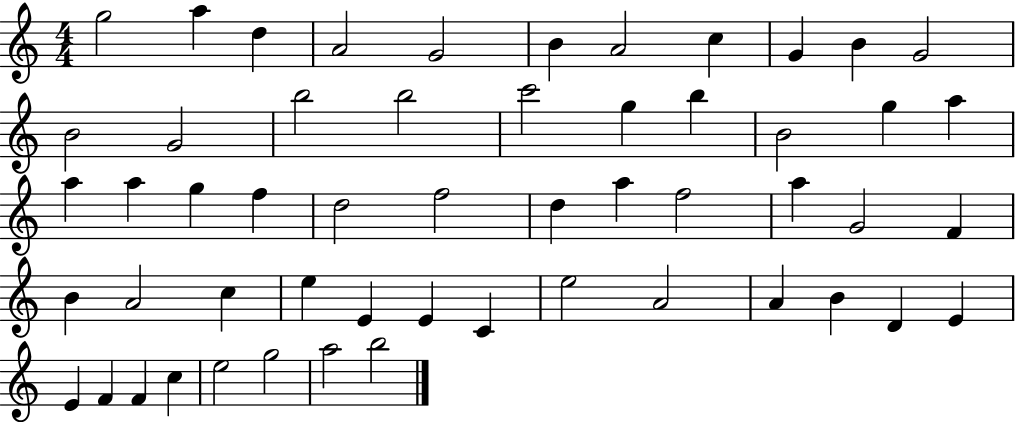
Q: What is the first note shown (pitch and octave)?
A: G5